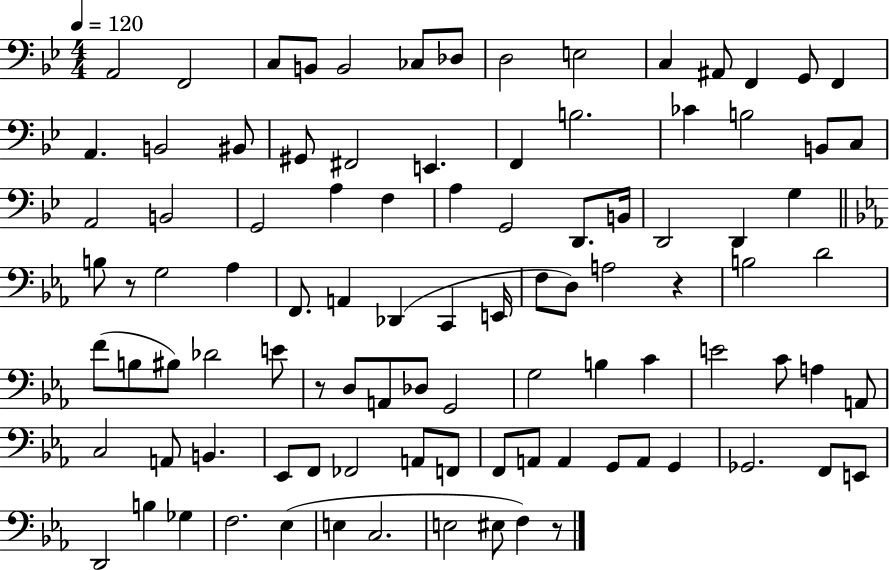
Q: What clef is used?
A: bass